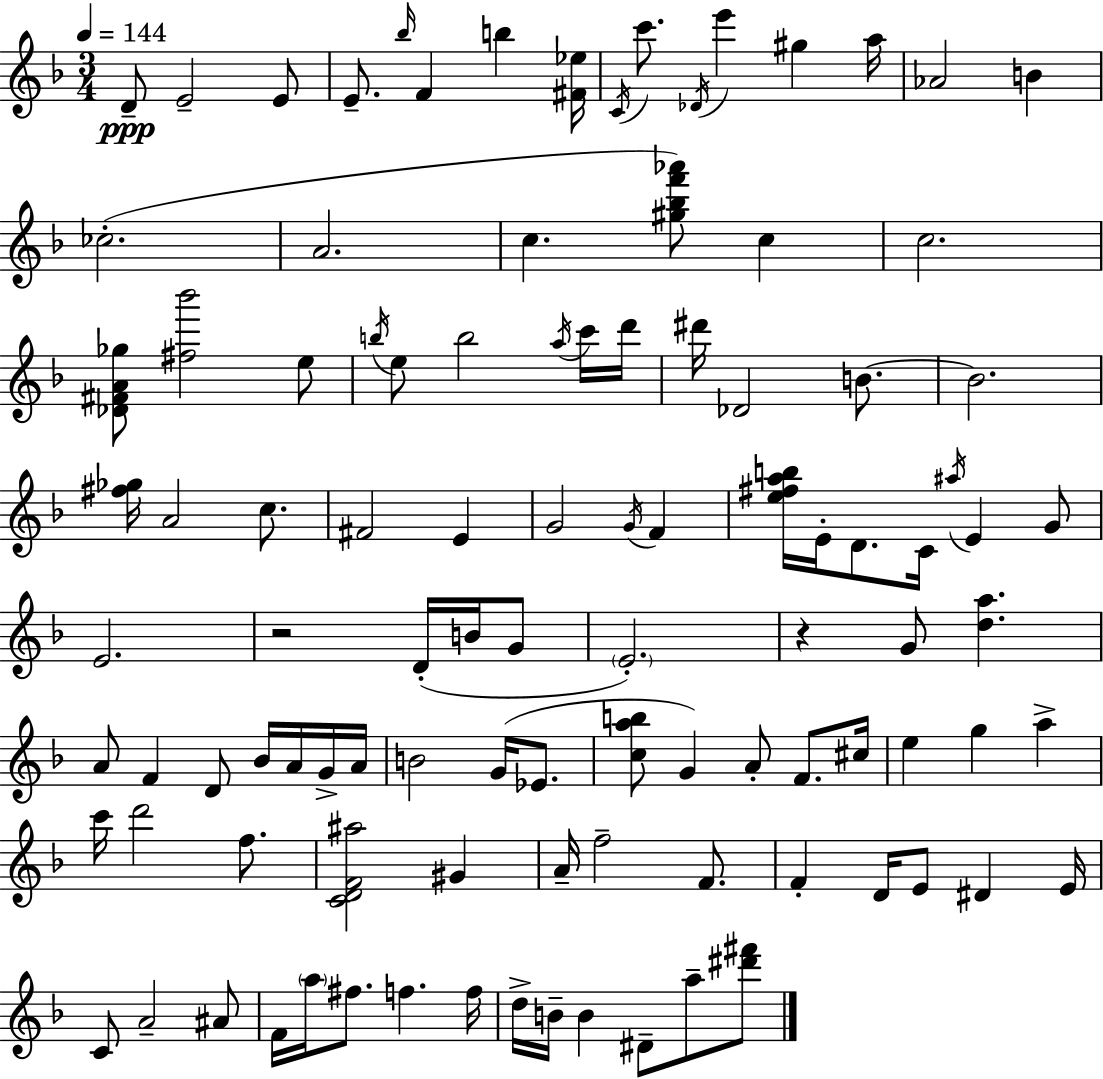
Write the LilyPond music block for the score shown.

{
  \clef treble
  \numericTimeSignature
  \time 3/4
  \key d \minor
  \tempo 4 = 144
  d'8--\ppp e'2-- e'8 | e'8.-- \grace { bes''16 } f'4 b''4 <fis' ees''>16 | \acciaccatura { c'16 } c'''8. \acciaccatura { des'16 } e'''4 gis''4 a''16 | aes'2 b'4 | \break ces''2.-.( | a'2. | c''4. <gis'' bes'' f''' aes'''>8) c''4 | c''2. | \break <des' fis' a' ges''>8 <fis'' bes'''>2 e''8 | \acciaccatura { b''16 } e''8 b''2 \acciaccatura { a''16 } c'''16 d'''16 | dis'''16 des'2 b'8.~ | b'2. | \break <fis'' ges''>16 a'2 c''8. | fis'2 e'4 | g'2 \acciaccatura { g'16 } f'4 | <e'' fis'' a'' b''>16 e'16-. d'8. c'16 \acciaccatura { ais''16 } e'4 g'8 | \break e'2. | r2 d'16-.( b'16 g'8 | \parenthesize e'2.-.) | r4 g'8 <d'' a''>4. | \break a'8 f'4 d'8 bes'16 a'16 g'16-> a'16 | b'2 g'16( ees'8. | <c'' a'' b''>8 g'4) a'8-. f'8. cis''16 | e''4 g''4 a''4-> | \break c'''16 d'''2 f''8. | <c' d' f' ais''>2 gis'4 | a'16-- f''2-- f'8. | f'4-. d'16 e'8 dis'4 e'16 | \break c'8 a'2-- ais'8 | f'16 \parenthesize a''16 fis''8. f''4. f''16 | d''16-> b'16-- b'4 dis'8-- a''8-- <dis''' fis'''>8 | \bar "|."
}